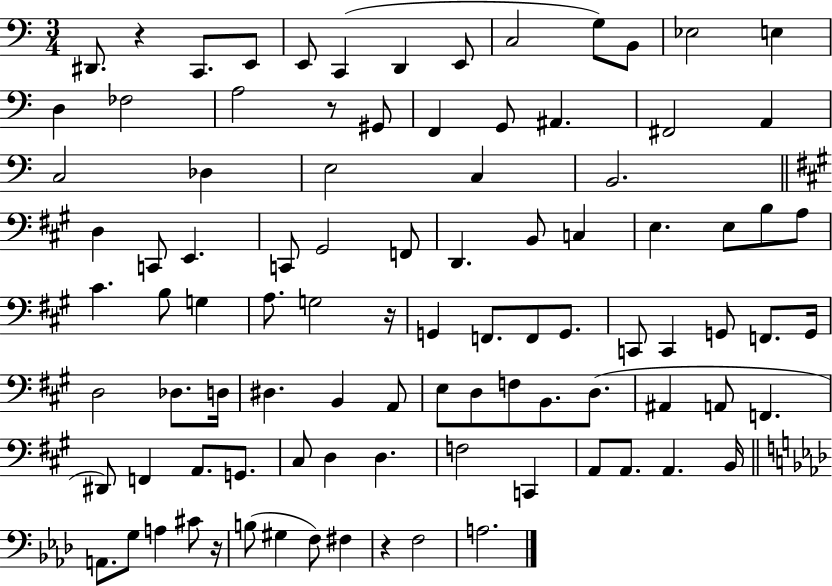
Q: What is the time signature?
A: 3/4